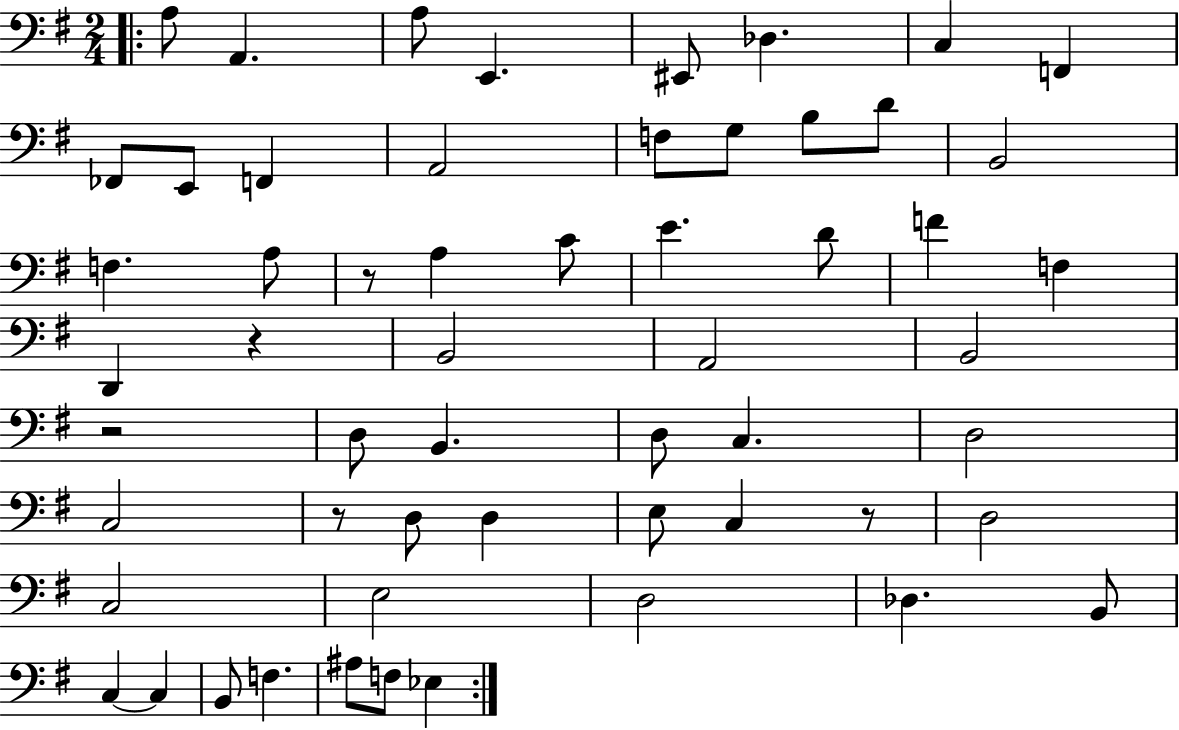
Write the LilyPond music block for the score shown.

{
  \clef bass
  \numericTimeSignature
  \time 2/4
  \key g \major
  \repeat volta 2 { \bar ".|:" a8 a,4. | a8 e,4. | eis,8 des4. | c4 f,4 | \break fes,8 e,8 f,4 | a,2 | f8 g8 b8 d'8 | b,2 | \break f4. a8 | r8 a4 c'8 | e'4. d'8 | f'4 f4 | \break d,4 r4 | b,2 | a,2 | b,2 | \break r2 | d8 b,4. | d8 c4. | d2 | \break c2 | r8 d8 d4 | e8 c4 r8 | d2 | \break c2 | e2 | d2 | des4. b,8 | \break c4~ c4 | b,8 f4. | ais8 f8 ees4 | }
}